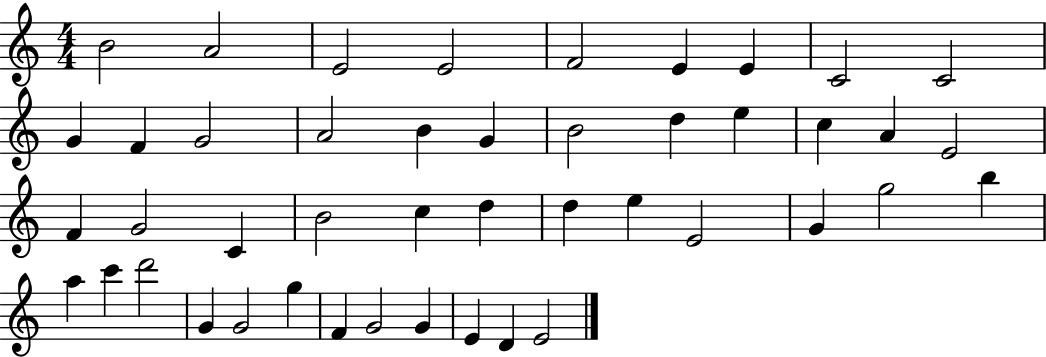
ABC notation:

X:1
T:
M:4/4
L:1/8
K:C
B4 A4 | E4 E4 | F4 E2 E2 | C4 C4 |
G2 F2 G4 | A4 B2 G2 | B4 d2 e2 | c2 A2 E4 |
F2 G4 C2 | B4 c2 d2 | d2 e2 E4 | G2 g4 b2 |
a2 c'2 d'4 | G2 G4 g2 | F2 G4 G2 | E2 D2 E4 |]